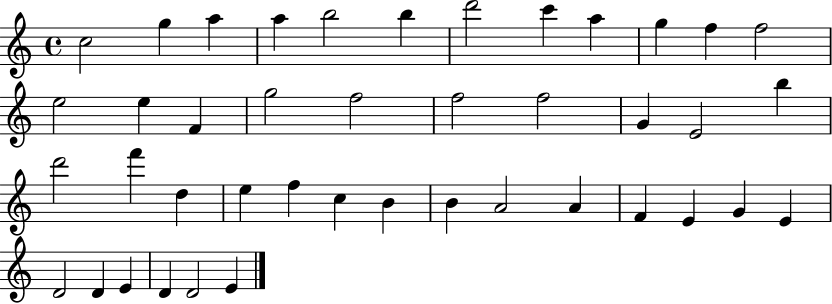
C5/h G5/q A5/q A5/q B5/h B5/q D6/h C6/q A5/q G5/q F5/q F5/h E5/h E5/q F4/q G5/h F5/h F5/h F5/h G4/q E4/h B5/q D6/h F6/q D5/q E5/q F5/q C5/q B4/q B4/q A4/h A4/q F4/q E4/q G4/q E4/q D4/h D4/q E4/q D4/q D4/h E4/q